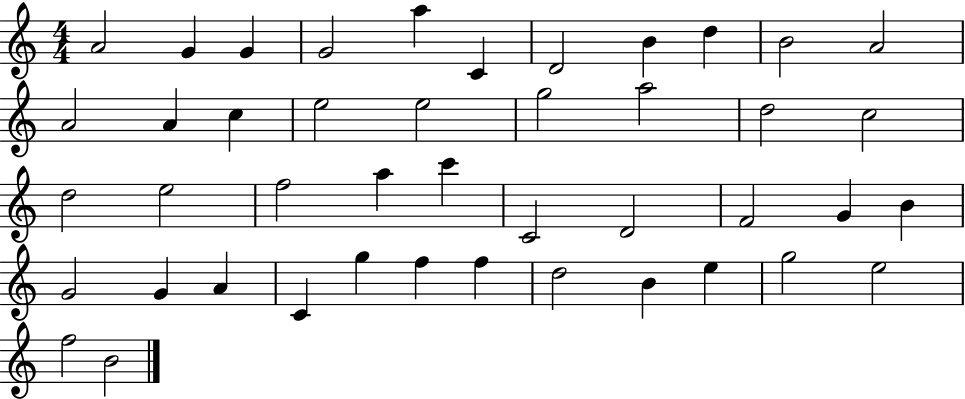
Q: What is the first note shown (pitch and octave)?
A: A4